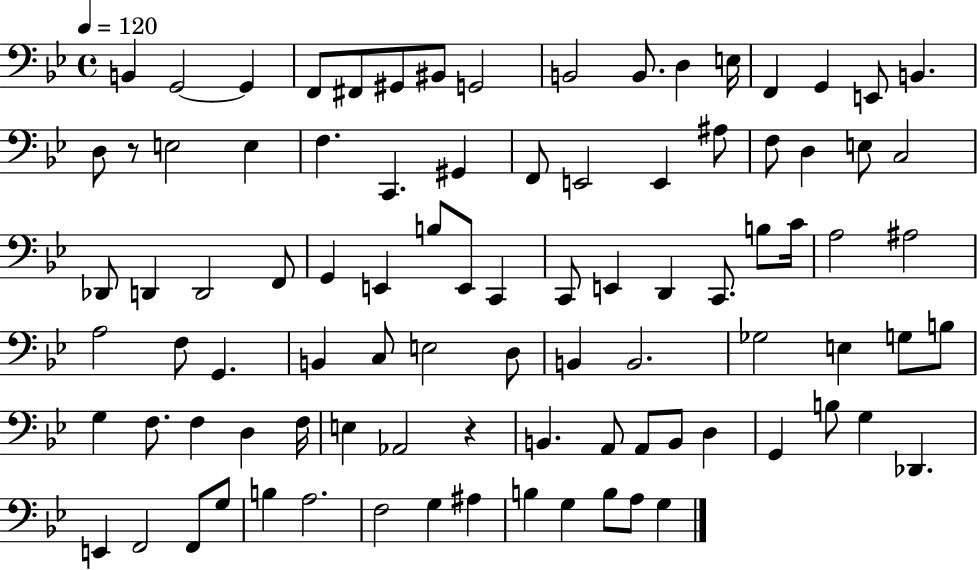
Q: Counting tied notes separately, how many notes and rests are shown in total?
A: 92